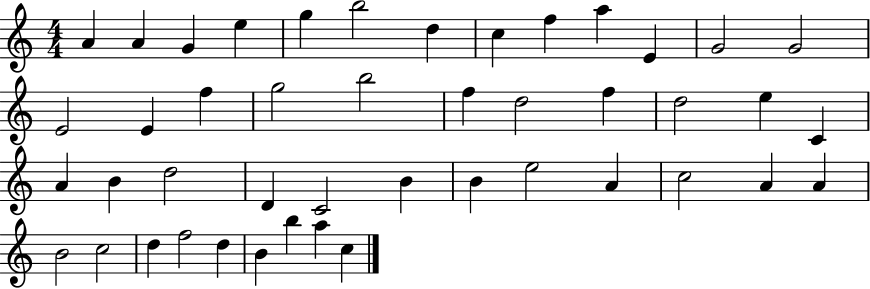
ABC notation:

X:1
T:
M:4/4
L:1/8
K:C
A2 A2 G2 e2 | g2 b4 d2 | c2 f2 a2 E2 | G4 G4 |
E4 E2 f2 | g4 b4 | f2 d4 f2 | d4 e2 C2 |
A2 B2 d4 | D2 C4 B2 | B2 e4 A2 | c4 A2 A2 |
B4 c4 | d2 f4 d2 | B2 b2 a2 c2 |]